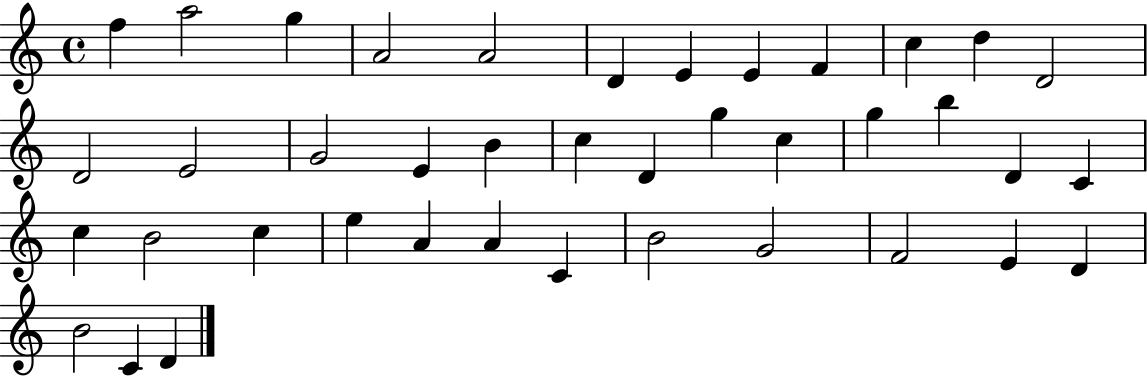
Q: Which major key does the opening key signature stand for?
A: C major